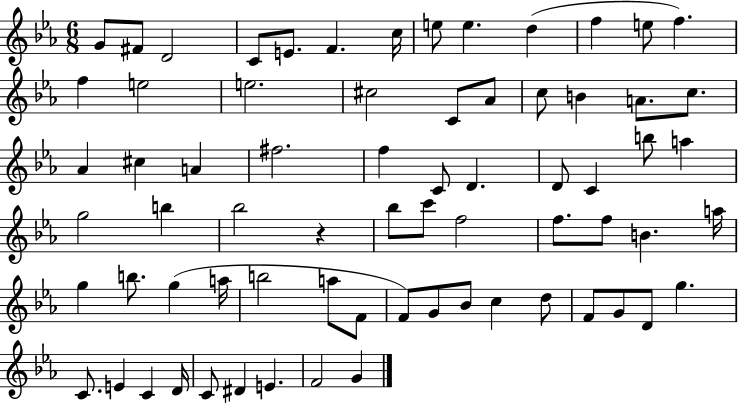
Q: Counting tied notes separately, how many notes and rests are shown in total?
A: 70